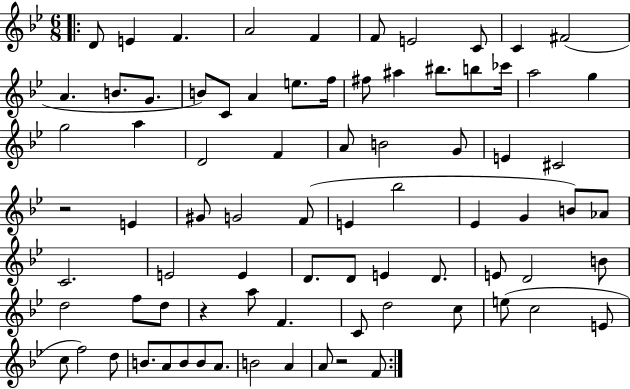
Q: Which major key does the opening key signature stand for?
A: Bb major